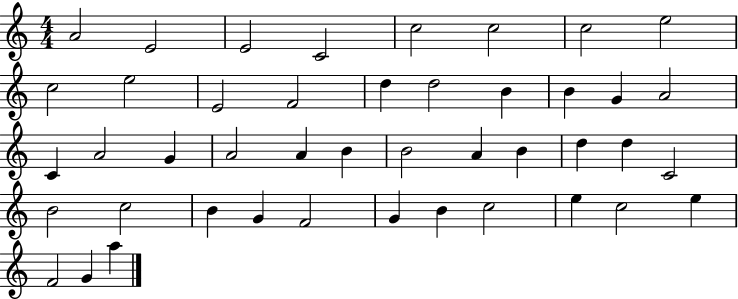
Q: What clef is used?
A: treble